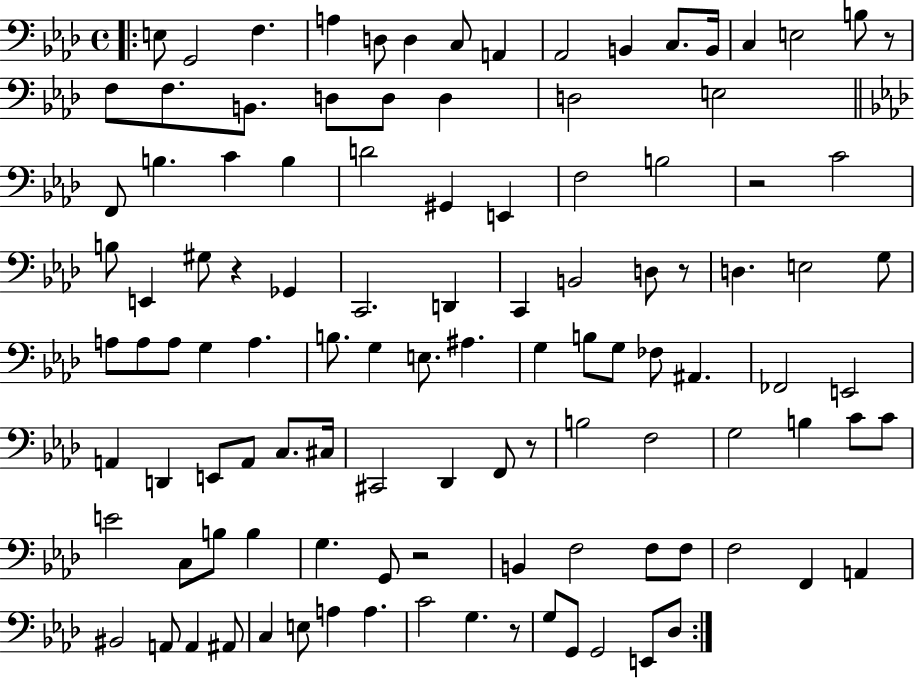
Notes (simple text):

E3/e G2/h F3/q. A3/q D3/e D3/q C3/e A2/q Ab2/h B2/q C3/e. B2/s C3/q E3/h B3/e R/e F3/e F3/e. B2/e. D3/e D3/e D3/q D3/h E3/h F2/e B3/q. C4/q B3/q D4/h G#2/q E2/q F3/h B3/h R/h C4/h B3/e E2/q G#3/e R/q Gb2/q C2/h. D2/q C2/q B2/h D3/e R/e D3/q. E3/h G3/e A3/e A3/e A3/e G3/q A3/q. B3/e. G3/q E3/e. A#3/q. G3/q B3/e G3/e Fb3/e A#2/q. Fb2/h E2/h A2/q D2/q E2/e A2/e C3/e. C#3/s C#2/h Db2/q F2/e R/e B3/h F3/h G3/h B3/q C4/e C4/e E4/h C3/e B3/e B3/q G3/q. G2/e R/h B2/q F3/h F3/e F3/e F3/h F2/q A2/q B#2/h A2/e A2/q A#2/e C3/q E3/e A3/q A3/q. C4/h G3/q. R/e G3/e G2/e G2/h E2/e Db3/e